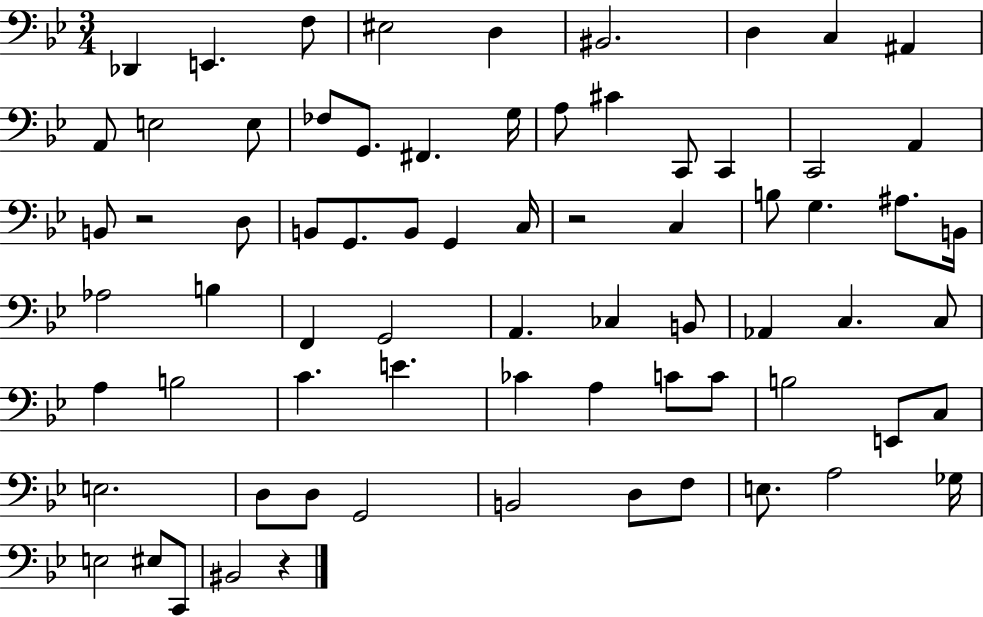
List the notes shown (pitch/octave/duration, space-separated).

Db2/q E2/q. F3/e E#3/h D3/q B#2/h. D3/q C3/q A#2/q A2/e E3/h E3/e Fb3/e G2/e. F#2/q. G3/s A3/e C#4/q C2/e C2/q C2/h A2/q B2/e R/h D3/e B2/e G2/e. B2/e G2/q C3/s R/h C3/q B3/e G3/q. A#3/e. B2/s Ab3/h B3/q F2/q G2/h A2/q. Cb3/q B2/e Ab2/q C3/q. C3/e A3/q B3/h C4/q. E4/q. Cb4/q A3/q C4/e C4/e B3/h E2/e C3/e E3/h. D3/e D3/e G2/h B2/h D3/e F3/e E3/e. A3/h Gb3/s E3/h E#3/e C2/e B#2/h R/q